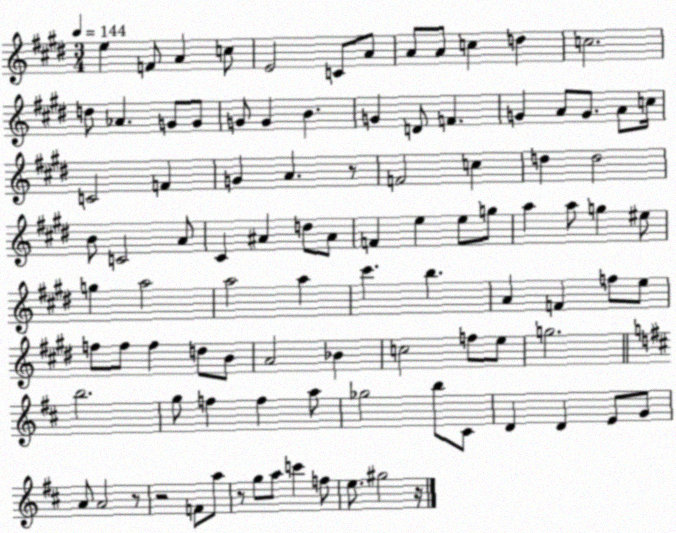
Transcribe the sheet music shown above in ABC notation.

X:1
T:
M:3/4
L:1/8
Q:1/4=144
K:E
e2 =F A2 =c | E4 =C A | A A =c2 =d2 | =c6 |
=d _A3 =G =G | =G =G2 B3 | =G2 =D =F3 | =G2 A =G3/2 A =c/2 |
=C4 =F2 | =G2 A3 z | =F4 =c2 | =d2 =d4 |
B =C4 A | C2 ^A2 =d ^A | =F2 e2 e =g | a2 a =g2 ^e |
=g2 a4 | a4 a2 | c'3 b3 | A2 =F2 =f e |
=f =f =f2 =d B | A4 _B2 | =c4 =f e | =g6 ||
K:D
b6 | g =f2 =f2 a | _g4 b C | D2 D2 E G |
A A4 z | z4 =F a | z g a =c'2 =f | e3/2 ^g4 z/2 |]